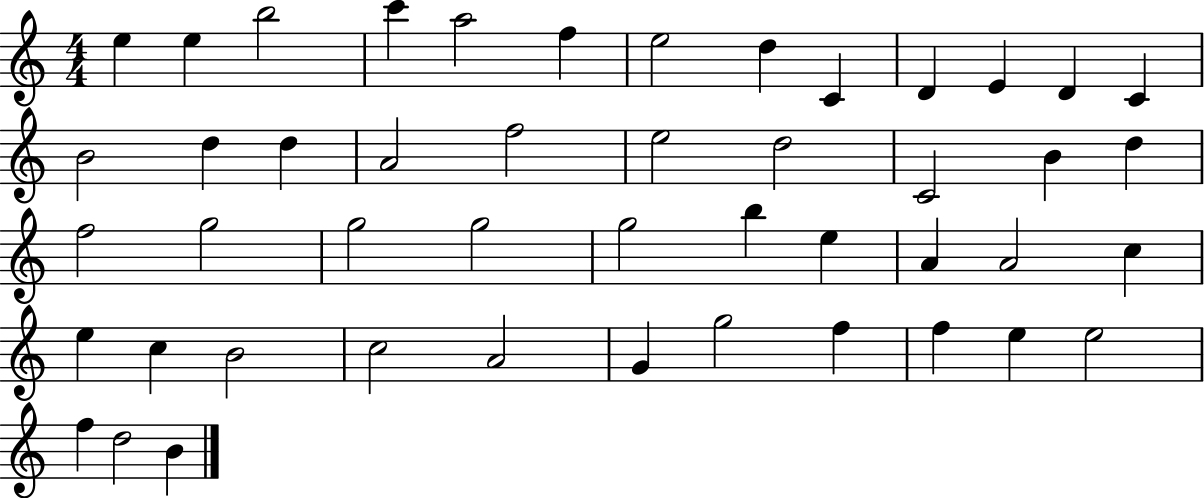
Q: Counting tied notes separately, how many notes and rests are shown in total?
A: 47